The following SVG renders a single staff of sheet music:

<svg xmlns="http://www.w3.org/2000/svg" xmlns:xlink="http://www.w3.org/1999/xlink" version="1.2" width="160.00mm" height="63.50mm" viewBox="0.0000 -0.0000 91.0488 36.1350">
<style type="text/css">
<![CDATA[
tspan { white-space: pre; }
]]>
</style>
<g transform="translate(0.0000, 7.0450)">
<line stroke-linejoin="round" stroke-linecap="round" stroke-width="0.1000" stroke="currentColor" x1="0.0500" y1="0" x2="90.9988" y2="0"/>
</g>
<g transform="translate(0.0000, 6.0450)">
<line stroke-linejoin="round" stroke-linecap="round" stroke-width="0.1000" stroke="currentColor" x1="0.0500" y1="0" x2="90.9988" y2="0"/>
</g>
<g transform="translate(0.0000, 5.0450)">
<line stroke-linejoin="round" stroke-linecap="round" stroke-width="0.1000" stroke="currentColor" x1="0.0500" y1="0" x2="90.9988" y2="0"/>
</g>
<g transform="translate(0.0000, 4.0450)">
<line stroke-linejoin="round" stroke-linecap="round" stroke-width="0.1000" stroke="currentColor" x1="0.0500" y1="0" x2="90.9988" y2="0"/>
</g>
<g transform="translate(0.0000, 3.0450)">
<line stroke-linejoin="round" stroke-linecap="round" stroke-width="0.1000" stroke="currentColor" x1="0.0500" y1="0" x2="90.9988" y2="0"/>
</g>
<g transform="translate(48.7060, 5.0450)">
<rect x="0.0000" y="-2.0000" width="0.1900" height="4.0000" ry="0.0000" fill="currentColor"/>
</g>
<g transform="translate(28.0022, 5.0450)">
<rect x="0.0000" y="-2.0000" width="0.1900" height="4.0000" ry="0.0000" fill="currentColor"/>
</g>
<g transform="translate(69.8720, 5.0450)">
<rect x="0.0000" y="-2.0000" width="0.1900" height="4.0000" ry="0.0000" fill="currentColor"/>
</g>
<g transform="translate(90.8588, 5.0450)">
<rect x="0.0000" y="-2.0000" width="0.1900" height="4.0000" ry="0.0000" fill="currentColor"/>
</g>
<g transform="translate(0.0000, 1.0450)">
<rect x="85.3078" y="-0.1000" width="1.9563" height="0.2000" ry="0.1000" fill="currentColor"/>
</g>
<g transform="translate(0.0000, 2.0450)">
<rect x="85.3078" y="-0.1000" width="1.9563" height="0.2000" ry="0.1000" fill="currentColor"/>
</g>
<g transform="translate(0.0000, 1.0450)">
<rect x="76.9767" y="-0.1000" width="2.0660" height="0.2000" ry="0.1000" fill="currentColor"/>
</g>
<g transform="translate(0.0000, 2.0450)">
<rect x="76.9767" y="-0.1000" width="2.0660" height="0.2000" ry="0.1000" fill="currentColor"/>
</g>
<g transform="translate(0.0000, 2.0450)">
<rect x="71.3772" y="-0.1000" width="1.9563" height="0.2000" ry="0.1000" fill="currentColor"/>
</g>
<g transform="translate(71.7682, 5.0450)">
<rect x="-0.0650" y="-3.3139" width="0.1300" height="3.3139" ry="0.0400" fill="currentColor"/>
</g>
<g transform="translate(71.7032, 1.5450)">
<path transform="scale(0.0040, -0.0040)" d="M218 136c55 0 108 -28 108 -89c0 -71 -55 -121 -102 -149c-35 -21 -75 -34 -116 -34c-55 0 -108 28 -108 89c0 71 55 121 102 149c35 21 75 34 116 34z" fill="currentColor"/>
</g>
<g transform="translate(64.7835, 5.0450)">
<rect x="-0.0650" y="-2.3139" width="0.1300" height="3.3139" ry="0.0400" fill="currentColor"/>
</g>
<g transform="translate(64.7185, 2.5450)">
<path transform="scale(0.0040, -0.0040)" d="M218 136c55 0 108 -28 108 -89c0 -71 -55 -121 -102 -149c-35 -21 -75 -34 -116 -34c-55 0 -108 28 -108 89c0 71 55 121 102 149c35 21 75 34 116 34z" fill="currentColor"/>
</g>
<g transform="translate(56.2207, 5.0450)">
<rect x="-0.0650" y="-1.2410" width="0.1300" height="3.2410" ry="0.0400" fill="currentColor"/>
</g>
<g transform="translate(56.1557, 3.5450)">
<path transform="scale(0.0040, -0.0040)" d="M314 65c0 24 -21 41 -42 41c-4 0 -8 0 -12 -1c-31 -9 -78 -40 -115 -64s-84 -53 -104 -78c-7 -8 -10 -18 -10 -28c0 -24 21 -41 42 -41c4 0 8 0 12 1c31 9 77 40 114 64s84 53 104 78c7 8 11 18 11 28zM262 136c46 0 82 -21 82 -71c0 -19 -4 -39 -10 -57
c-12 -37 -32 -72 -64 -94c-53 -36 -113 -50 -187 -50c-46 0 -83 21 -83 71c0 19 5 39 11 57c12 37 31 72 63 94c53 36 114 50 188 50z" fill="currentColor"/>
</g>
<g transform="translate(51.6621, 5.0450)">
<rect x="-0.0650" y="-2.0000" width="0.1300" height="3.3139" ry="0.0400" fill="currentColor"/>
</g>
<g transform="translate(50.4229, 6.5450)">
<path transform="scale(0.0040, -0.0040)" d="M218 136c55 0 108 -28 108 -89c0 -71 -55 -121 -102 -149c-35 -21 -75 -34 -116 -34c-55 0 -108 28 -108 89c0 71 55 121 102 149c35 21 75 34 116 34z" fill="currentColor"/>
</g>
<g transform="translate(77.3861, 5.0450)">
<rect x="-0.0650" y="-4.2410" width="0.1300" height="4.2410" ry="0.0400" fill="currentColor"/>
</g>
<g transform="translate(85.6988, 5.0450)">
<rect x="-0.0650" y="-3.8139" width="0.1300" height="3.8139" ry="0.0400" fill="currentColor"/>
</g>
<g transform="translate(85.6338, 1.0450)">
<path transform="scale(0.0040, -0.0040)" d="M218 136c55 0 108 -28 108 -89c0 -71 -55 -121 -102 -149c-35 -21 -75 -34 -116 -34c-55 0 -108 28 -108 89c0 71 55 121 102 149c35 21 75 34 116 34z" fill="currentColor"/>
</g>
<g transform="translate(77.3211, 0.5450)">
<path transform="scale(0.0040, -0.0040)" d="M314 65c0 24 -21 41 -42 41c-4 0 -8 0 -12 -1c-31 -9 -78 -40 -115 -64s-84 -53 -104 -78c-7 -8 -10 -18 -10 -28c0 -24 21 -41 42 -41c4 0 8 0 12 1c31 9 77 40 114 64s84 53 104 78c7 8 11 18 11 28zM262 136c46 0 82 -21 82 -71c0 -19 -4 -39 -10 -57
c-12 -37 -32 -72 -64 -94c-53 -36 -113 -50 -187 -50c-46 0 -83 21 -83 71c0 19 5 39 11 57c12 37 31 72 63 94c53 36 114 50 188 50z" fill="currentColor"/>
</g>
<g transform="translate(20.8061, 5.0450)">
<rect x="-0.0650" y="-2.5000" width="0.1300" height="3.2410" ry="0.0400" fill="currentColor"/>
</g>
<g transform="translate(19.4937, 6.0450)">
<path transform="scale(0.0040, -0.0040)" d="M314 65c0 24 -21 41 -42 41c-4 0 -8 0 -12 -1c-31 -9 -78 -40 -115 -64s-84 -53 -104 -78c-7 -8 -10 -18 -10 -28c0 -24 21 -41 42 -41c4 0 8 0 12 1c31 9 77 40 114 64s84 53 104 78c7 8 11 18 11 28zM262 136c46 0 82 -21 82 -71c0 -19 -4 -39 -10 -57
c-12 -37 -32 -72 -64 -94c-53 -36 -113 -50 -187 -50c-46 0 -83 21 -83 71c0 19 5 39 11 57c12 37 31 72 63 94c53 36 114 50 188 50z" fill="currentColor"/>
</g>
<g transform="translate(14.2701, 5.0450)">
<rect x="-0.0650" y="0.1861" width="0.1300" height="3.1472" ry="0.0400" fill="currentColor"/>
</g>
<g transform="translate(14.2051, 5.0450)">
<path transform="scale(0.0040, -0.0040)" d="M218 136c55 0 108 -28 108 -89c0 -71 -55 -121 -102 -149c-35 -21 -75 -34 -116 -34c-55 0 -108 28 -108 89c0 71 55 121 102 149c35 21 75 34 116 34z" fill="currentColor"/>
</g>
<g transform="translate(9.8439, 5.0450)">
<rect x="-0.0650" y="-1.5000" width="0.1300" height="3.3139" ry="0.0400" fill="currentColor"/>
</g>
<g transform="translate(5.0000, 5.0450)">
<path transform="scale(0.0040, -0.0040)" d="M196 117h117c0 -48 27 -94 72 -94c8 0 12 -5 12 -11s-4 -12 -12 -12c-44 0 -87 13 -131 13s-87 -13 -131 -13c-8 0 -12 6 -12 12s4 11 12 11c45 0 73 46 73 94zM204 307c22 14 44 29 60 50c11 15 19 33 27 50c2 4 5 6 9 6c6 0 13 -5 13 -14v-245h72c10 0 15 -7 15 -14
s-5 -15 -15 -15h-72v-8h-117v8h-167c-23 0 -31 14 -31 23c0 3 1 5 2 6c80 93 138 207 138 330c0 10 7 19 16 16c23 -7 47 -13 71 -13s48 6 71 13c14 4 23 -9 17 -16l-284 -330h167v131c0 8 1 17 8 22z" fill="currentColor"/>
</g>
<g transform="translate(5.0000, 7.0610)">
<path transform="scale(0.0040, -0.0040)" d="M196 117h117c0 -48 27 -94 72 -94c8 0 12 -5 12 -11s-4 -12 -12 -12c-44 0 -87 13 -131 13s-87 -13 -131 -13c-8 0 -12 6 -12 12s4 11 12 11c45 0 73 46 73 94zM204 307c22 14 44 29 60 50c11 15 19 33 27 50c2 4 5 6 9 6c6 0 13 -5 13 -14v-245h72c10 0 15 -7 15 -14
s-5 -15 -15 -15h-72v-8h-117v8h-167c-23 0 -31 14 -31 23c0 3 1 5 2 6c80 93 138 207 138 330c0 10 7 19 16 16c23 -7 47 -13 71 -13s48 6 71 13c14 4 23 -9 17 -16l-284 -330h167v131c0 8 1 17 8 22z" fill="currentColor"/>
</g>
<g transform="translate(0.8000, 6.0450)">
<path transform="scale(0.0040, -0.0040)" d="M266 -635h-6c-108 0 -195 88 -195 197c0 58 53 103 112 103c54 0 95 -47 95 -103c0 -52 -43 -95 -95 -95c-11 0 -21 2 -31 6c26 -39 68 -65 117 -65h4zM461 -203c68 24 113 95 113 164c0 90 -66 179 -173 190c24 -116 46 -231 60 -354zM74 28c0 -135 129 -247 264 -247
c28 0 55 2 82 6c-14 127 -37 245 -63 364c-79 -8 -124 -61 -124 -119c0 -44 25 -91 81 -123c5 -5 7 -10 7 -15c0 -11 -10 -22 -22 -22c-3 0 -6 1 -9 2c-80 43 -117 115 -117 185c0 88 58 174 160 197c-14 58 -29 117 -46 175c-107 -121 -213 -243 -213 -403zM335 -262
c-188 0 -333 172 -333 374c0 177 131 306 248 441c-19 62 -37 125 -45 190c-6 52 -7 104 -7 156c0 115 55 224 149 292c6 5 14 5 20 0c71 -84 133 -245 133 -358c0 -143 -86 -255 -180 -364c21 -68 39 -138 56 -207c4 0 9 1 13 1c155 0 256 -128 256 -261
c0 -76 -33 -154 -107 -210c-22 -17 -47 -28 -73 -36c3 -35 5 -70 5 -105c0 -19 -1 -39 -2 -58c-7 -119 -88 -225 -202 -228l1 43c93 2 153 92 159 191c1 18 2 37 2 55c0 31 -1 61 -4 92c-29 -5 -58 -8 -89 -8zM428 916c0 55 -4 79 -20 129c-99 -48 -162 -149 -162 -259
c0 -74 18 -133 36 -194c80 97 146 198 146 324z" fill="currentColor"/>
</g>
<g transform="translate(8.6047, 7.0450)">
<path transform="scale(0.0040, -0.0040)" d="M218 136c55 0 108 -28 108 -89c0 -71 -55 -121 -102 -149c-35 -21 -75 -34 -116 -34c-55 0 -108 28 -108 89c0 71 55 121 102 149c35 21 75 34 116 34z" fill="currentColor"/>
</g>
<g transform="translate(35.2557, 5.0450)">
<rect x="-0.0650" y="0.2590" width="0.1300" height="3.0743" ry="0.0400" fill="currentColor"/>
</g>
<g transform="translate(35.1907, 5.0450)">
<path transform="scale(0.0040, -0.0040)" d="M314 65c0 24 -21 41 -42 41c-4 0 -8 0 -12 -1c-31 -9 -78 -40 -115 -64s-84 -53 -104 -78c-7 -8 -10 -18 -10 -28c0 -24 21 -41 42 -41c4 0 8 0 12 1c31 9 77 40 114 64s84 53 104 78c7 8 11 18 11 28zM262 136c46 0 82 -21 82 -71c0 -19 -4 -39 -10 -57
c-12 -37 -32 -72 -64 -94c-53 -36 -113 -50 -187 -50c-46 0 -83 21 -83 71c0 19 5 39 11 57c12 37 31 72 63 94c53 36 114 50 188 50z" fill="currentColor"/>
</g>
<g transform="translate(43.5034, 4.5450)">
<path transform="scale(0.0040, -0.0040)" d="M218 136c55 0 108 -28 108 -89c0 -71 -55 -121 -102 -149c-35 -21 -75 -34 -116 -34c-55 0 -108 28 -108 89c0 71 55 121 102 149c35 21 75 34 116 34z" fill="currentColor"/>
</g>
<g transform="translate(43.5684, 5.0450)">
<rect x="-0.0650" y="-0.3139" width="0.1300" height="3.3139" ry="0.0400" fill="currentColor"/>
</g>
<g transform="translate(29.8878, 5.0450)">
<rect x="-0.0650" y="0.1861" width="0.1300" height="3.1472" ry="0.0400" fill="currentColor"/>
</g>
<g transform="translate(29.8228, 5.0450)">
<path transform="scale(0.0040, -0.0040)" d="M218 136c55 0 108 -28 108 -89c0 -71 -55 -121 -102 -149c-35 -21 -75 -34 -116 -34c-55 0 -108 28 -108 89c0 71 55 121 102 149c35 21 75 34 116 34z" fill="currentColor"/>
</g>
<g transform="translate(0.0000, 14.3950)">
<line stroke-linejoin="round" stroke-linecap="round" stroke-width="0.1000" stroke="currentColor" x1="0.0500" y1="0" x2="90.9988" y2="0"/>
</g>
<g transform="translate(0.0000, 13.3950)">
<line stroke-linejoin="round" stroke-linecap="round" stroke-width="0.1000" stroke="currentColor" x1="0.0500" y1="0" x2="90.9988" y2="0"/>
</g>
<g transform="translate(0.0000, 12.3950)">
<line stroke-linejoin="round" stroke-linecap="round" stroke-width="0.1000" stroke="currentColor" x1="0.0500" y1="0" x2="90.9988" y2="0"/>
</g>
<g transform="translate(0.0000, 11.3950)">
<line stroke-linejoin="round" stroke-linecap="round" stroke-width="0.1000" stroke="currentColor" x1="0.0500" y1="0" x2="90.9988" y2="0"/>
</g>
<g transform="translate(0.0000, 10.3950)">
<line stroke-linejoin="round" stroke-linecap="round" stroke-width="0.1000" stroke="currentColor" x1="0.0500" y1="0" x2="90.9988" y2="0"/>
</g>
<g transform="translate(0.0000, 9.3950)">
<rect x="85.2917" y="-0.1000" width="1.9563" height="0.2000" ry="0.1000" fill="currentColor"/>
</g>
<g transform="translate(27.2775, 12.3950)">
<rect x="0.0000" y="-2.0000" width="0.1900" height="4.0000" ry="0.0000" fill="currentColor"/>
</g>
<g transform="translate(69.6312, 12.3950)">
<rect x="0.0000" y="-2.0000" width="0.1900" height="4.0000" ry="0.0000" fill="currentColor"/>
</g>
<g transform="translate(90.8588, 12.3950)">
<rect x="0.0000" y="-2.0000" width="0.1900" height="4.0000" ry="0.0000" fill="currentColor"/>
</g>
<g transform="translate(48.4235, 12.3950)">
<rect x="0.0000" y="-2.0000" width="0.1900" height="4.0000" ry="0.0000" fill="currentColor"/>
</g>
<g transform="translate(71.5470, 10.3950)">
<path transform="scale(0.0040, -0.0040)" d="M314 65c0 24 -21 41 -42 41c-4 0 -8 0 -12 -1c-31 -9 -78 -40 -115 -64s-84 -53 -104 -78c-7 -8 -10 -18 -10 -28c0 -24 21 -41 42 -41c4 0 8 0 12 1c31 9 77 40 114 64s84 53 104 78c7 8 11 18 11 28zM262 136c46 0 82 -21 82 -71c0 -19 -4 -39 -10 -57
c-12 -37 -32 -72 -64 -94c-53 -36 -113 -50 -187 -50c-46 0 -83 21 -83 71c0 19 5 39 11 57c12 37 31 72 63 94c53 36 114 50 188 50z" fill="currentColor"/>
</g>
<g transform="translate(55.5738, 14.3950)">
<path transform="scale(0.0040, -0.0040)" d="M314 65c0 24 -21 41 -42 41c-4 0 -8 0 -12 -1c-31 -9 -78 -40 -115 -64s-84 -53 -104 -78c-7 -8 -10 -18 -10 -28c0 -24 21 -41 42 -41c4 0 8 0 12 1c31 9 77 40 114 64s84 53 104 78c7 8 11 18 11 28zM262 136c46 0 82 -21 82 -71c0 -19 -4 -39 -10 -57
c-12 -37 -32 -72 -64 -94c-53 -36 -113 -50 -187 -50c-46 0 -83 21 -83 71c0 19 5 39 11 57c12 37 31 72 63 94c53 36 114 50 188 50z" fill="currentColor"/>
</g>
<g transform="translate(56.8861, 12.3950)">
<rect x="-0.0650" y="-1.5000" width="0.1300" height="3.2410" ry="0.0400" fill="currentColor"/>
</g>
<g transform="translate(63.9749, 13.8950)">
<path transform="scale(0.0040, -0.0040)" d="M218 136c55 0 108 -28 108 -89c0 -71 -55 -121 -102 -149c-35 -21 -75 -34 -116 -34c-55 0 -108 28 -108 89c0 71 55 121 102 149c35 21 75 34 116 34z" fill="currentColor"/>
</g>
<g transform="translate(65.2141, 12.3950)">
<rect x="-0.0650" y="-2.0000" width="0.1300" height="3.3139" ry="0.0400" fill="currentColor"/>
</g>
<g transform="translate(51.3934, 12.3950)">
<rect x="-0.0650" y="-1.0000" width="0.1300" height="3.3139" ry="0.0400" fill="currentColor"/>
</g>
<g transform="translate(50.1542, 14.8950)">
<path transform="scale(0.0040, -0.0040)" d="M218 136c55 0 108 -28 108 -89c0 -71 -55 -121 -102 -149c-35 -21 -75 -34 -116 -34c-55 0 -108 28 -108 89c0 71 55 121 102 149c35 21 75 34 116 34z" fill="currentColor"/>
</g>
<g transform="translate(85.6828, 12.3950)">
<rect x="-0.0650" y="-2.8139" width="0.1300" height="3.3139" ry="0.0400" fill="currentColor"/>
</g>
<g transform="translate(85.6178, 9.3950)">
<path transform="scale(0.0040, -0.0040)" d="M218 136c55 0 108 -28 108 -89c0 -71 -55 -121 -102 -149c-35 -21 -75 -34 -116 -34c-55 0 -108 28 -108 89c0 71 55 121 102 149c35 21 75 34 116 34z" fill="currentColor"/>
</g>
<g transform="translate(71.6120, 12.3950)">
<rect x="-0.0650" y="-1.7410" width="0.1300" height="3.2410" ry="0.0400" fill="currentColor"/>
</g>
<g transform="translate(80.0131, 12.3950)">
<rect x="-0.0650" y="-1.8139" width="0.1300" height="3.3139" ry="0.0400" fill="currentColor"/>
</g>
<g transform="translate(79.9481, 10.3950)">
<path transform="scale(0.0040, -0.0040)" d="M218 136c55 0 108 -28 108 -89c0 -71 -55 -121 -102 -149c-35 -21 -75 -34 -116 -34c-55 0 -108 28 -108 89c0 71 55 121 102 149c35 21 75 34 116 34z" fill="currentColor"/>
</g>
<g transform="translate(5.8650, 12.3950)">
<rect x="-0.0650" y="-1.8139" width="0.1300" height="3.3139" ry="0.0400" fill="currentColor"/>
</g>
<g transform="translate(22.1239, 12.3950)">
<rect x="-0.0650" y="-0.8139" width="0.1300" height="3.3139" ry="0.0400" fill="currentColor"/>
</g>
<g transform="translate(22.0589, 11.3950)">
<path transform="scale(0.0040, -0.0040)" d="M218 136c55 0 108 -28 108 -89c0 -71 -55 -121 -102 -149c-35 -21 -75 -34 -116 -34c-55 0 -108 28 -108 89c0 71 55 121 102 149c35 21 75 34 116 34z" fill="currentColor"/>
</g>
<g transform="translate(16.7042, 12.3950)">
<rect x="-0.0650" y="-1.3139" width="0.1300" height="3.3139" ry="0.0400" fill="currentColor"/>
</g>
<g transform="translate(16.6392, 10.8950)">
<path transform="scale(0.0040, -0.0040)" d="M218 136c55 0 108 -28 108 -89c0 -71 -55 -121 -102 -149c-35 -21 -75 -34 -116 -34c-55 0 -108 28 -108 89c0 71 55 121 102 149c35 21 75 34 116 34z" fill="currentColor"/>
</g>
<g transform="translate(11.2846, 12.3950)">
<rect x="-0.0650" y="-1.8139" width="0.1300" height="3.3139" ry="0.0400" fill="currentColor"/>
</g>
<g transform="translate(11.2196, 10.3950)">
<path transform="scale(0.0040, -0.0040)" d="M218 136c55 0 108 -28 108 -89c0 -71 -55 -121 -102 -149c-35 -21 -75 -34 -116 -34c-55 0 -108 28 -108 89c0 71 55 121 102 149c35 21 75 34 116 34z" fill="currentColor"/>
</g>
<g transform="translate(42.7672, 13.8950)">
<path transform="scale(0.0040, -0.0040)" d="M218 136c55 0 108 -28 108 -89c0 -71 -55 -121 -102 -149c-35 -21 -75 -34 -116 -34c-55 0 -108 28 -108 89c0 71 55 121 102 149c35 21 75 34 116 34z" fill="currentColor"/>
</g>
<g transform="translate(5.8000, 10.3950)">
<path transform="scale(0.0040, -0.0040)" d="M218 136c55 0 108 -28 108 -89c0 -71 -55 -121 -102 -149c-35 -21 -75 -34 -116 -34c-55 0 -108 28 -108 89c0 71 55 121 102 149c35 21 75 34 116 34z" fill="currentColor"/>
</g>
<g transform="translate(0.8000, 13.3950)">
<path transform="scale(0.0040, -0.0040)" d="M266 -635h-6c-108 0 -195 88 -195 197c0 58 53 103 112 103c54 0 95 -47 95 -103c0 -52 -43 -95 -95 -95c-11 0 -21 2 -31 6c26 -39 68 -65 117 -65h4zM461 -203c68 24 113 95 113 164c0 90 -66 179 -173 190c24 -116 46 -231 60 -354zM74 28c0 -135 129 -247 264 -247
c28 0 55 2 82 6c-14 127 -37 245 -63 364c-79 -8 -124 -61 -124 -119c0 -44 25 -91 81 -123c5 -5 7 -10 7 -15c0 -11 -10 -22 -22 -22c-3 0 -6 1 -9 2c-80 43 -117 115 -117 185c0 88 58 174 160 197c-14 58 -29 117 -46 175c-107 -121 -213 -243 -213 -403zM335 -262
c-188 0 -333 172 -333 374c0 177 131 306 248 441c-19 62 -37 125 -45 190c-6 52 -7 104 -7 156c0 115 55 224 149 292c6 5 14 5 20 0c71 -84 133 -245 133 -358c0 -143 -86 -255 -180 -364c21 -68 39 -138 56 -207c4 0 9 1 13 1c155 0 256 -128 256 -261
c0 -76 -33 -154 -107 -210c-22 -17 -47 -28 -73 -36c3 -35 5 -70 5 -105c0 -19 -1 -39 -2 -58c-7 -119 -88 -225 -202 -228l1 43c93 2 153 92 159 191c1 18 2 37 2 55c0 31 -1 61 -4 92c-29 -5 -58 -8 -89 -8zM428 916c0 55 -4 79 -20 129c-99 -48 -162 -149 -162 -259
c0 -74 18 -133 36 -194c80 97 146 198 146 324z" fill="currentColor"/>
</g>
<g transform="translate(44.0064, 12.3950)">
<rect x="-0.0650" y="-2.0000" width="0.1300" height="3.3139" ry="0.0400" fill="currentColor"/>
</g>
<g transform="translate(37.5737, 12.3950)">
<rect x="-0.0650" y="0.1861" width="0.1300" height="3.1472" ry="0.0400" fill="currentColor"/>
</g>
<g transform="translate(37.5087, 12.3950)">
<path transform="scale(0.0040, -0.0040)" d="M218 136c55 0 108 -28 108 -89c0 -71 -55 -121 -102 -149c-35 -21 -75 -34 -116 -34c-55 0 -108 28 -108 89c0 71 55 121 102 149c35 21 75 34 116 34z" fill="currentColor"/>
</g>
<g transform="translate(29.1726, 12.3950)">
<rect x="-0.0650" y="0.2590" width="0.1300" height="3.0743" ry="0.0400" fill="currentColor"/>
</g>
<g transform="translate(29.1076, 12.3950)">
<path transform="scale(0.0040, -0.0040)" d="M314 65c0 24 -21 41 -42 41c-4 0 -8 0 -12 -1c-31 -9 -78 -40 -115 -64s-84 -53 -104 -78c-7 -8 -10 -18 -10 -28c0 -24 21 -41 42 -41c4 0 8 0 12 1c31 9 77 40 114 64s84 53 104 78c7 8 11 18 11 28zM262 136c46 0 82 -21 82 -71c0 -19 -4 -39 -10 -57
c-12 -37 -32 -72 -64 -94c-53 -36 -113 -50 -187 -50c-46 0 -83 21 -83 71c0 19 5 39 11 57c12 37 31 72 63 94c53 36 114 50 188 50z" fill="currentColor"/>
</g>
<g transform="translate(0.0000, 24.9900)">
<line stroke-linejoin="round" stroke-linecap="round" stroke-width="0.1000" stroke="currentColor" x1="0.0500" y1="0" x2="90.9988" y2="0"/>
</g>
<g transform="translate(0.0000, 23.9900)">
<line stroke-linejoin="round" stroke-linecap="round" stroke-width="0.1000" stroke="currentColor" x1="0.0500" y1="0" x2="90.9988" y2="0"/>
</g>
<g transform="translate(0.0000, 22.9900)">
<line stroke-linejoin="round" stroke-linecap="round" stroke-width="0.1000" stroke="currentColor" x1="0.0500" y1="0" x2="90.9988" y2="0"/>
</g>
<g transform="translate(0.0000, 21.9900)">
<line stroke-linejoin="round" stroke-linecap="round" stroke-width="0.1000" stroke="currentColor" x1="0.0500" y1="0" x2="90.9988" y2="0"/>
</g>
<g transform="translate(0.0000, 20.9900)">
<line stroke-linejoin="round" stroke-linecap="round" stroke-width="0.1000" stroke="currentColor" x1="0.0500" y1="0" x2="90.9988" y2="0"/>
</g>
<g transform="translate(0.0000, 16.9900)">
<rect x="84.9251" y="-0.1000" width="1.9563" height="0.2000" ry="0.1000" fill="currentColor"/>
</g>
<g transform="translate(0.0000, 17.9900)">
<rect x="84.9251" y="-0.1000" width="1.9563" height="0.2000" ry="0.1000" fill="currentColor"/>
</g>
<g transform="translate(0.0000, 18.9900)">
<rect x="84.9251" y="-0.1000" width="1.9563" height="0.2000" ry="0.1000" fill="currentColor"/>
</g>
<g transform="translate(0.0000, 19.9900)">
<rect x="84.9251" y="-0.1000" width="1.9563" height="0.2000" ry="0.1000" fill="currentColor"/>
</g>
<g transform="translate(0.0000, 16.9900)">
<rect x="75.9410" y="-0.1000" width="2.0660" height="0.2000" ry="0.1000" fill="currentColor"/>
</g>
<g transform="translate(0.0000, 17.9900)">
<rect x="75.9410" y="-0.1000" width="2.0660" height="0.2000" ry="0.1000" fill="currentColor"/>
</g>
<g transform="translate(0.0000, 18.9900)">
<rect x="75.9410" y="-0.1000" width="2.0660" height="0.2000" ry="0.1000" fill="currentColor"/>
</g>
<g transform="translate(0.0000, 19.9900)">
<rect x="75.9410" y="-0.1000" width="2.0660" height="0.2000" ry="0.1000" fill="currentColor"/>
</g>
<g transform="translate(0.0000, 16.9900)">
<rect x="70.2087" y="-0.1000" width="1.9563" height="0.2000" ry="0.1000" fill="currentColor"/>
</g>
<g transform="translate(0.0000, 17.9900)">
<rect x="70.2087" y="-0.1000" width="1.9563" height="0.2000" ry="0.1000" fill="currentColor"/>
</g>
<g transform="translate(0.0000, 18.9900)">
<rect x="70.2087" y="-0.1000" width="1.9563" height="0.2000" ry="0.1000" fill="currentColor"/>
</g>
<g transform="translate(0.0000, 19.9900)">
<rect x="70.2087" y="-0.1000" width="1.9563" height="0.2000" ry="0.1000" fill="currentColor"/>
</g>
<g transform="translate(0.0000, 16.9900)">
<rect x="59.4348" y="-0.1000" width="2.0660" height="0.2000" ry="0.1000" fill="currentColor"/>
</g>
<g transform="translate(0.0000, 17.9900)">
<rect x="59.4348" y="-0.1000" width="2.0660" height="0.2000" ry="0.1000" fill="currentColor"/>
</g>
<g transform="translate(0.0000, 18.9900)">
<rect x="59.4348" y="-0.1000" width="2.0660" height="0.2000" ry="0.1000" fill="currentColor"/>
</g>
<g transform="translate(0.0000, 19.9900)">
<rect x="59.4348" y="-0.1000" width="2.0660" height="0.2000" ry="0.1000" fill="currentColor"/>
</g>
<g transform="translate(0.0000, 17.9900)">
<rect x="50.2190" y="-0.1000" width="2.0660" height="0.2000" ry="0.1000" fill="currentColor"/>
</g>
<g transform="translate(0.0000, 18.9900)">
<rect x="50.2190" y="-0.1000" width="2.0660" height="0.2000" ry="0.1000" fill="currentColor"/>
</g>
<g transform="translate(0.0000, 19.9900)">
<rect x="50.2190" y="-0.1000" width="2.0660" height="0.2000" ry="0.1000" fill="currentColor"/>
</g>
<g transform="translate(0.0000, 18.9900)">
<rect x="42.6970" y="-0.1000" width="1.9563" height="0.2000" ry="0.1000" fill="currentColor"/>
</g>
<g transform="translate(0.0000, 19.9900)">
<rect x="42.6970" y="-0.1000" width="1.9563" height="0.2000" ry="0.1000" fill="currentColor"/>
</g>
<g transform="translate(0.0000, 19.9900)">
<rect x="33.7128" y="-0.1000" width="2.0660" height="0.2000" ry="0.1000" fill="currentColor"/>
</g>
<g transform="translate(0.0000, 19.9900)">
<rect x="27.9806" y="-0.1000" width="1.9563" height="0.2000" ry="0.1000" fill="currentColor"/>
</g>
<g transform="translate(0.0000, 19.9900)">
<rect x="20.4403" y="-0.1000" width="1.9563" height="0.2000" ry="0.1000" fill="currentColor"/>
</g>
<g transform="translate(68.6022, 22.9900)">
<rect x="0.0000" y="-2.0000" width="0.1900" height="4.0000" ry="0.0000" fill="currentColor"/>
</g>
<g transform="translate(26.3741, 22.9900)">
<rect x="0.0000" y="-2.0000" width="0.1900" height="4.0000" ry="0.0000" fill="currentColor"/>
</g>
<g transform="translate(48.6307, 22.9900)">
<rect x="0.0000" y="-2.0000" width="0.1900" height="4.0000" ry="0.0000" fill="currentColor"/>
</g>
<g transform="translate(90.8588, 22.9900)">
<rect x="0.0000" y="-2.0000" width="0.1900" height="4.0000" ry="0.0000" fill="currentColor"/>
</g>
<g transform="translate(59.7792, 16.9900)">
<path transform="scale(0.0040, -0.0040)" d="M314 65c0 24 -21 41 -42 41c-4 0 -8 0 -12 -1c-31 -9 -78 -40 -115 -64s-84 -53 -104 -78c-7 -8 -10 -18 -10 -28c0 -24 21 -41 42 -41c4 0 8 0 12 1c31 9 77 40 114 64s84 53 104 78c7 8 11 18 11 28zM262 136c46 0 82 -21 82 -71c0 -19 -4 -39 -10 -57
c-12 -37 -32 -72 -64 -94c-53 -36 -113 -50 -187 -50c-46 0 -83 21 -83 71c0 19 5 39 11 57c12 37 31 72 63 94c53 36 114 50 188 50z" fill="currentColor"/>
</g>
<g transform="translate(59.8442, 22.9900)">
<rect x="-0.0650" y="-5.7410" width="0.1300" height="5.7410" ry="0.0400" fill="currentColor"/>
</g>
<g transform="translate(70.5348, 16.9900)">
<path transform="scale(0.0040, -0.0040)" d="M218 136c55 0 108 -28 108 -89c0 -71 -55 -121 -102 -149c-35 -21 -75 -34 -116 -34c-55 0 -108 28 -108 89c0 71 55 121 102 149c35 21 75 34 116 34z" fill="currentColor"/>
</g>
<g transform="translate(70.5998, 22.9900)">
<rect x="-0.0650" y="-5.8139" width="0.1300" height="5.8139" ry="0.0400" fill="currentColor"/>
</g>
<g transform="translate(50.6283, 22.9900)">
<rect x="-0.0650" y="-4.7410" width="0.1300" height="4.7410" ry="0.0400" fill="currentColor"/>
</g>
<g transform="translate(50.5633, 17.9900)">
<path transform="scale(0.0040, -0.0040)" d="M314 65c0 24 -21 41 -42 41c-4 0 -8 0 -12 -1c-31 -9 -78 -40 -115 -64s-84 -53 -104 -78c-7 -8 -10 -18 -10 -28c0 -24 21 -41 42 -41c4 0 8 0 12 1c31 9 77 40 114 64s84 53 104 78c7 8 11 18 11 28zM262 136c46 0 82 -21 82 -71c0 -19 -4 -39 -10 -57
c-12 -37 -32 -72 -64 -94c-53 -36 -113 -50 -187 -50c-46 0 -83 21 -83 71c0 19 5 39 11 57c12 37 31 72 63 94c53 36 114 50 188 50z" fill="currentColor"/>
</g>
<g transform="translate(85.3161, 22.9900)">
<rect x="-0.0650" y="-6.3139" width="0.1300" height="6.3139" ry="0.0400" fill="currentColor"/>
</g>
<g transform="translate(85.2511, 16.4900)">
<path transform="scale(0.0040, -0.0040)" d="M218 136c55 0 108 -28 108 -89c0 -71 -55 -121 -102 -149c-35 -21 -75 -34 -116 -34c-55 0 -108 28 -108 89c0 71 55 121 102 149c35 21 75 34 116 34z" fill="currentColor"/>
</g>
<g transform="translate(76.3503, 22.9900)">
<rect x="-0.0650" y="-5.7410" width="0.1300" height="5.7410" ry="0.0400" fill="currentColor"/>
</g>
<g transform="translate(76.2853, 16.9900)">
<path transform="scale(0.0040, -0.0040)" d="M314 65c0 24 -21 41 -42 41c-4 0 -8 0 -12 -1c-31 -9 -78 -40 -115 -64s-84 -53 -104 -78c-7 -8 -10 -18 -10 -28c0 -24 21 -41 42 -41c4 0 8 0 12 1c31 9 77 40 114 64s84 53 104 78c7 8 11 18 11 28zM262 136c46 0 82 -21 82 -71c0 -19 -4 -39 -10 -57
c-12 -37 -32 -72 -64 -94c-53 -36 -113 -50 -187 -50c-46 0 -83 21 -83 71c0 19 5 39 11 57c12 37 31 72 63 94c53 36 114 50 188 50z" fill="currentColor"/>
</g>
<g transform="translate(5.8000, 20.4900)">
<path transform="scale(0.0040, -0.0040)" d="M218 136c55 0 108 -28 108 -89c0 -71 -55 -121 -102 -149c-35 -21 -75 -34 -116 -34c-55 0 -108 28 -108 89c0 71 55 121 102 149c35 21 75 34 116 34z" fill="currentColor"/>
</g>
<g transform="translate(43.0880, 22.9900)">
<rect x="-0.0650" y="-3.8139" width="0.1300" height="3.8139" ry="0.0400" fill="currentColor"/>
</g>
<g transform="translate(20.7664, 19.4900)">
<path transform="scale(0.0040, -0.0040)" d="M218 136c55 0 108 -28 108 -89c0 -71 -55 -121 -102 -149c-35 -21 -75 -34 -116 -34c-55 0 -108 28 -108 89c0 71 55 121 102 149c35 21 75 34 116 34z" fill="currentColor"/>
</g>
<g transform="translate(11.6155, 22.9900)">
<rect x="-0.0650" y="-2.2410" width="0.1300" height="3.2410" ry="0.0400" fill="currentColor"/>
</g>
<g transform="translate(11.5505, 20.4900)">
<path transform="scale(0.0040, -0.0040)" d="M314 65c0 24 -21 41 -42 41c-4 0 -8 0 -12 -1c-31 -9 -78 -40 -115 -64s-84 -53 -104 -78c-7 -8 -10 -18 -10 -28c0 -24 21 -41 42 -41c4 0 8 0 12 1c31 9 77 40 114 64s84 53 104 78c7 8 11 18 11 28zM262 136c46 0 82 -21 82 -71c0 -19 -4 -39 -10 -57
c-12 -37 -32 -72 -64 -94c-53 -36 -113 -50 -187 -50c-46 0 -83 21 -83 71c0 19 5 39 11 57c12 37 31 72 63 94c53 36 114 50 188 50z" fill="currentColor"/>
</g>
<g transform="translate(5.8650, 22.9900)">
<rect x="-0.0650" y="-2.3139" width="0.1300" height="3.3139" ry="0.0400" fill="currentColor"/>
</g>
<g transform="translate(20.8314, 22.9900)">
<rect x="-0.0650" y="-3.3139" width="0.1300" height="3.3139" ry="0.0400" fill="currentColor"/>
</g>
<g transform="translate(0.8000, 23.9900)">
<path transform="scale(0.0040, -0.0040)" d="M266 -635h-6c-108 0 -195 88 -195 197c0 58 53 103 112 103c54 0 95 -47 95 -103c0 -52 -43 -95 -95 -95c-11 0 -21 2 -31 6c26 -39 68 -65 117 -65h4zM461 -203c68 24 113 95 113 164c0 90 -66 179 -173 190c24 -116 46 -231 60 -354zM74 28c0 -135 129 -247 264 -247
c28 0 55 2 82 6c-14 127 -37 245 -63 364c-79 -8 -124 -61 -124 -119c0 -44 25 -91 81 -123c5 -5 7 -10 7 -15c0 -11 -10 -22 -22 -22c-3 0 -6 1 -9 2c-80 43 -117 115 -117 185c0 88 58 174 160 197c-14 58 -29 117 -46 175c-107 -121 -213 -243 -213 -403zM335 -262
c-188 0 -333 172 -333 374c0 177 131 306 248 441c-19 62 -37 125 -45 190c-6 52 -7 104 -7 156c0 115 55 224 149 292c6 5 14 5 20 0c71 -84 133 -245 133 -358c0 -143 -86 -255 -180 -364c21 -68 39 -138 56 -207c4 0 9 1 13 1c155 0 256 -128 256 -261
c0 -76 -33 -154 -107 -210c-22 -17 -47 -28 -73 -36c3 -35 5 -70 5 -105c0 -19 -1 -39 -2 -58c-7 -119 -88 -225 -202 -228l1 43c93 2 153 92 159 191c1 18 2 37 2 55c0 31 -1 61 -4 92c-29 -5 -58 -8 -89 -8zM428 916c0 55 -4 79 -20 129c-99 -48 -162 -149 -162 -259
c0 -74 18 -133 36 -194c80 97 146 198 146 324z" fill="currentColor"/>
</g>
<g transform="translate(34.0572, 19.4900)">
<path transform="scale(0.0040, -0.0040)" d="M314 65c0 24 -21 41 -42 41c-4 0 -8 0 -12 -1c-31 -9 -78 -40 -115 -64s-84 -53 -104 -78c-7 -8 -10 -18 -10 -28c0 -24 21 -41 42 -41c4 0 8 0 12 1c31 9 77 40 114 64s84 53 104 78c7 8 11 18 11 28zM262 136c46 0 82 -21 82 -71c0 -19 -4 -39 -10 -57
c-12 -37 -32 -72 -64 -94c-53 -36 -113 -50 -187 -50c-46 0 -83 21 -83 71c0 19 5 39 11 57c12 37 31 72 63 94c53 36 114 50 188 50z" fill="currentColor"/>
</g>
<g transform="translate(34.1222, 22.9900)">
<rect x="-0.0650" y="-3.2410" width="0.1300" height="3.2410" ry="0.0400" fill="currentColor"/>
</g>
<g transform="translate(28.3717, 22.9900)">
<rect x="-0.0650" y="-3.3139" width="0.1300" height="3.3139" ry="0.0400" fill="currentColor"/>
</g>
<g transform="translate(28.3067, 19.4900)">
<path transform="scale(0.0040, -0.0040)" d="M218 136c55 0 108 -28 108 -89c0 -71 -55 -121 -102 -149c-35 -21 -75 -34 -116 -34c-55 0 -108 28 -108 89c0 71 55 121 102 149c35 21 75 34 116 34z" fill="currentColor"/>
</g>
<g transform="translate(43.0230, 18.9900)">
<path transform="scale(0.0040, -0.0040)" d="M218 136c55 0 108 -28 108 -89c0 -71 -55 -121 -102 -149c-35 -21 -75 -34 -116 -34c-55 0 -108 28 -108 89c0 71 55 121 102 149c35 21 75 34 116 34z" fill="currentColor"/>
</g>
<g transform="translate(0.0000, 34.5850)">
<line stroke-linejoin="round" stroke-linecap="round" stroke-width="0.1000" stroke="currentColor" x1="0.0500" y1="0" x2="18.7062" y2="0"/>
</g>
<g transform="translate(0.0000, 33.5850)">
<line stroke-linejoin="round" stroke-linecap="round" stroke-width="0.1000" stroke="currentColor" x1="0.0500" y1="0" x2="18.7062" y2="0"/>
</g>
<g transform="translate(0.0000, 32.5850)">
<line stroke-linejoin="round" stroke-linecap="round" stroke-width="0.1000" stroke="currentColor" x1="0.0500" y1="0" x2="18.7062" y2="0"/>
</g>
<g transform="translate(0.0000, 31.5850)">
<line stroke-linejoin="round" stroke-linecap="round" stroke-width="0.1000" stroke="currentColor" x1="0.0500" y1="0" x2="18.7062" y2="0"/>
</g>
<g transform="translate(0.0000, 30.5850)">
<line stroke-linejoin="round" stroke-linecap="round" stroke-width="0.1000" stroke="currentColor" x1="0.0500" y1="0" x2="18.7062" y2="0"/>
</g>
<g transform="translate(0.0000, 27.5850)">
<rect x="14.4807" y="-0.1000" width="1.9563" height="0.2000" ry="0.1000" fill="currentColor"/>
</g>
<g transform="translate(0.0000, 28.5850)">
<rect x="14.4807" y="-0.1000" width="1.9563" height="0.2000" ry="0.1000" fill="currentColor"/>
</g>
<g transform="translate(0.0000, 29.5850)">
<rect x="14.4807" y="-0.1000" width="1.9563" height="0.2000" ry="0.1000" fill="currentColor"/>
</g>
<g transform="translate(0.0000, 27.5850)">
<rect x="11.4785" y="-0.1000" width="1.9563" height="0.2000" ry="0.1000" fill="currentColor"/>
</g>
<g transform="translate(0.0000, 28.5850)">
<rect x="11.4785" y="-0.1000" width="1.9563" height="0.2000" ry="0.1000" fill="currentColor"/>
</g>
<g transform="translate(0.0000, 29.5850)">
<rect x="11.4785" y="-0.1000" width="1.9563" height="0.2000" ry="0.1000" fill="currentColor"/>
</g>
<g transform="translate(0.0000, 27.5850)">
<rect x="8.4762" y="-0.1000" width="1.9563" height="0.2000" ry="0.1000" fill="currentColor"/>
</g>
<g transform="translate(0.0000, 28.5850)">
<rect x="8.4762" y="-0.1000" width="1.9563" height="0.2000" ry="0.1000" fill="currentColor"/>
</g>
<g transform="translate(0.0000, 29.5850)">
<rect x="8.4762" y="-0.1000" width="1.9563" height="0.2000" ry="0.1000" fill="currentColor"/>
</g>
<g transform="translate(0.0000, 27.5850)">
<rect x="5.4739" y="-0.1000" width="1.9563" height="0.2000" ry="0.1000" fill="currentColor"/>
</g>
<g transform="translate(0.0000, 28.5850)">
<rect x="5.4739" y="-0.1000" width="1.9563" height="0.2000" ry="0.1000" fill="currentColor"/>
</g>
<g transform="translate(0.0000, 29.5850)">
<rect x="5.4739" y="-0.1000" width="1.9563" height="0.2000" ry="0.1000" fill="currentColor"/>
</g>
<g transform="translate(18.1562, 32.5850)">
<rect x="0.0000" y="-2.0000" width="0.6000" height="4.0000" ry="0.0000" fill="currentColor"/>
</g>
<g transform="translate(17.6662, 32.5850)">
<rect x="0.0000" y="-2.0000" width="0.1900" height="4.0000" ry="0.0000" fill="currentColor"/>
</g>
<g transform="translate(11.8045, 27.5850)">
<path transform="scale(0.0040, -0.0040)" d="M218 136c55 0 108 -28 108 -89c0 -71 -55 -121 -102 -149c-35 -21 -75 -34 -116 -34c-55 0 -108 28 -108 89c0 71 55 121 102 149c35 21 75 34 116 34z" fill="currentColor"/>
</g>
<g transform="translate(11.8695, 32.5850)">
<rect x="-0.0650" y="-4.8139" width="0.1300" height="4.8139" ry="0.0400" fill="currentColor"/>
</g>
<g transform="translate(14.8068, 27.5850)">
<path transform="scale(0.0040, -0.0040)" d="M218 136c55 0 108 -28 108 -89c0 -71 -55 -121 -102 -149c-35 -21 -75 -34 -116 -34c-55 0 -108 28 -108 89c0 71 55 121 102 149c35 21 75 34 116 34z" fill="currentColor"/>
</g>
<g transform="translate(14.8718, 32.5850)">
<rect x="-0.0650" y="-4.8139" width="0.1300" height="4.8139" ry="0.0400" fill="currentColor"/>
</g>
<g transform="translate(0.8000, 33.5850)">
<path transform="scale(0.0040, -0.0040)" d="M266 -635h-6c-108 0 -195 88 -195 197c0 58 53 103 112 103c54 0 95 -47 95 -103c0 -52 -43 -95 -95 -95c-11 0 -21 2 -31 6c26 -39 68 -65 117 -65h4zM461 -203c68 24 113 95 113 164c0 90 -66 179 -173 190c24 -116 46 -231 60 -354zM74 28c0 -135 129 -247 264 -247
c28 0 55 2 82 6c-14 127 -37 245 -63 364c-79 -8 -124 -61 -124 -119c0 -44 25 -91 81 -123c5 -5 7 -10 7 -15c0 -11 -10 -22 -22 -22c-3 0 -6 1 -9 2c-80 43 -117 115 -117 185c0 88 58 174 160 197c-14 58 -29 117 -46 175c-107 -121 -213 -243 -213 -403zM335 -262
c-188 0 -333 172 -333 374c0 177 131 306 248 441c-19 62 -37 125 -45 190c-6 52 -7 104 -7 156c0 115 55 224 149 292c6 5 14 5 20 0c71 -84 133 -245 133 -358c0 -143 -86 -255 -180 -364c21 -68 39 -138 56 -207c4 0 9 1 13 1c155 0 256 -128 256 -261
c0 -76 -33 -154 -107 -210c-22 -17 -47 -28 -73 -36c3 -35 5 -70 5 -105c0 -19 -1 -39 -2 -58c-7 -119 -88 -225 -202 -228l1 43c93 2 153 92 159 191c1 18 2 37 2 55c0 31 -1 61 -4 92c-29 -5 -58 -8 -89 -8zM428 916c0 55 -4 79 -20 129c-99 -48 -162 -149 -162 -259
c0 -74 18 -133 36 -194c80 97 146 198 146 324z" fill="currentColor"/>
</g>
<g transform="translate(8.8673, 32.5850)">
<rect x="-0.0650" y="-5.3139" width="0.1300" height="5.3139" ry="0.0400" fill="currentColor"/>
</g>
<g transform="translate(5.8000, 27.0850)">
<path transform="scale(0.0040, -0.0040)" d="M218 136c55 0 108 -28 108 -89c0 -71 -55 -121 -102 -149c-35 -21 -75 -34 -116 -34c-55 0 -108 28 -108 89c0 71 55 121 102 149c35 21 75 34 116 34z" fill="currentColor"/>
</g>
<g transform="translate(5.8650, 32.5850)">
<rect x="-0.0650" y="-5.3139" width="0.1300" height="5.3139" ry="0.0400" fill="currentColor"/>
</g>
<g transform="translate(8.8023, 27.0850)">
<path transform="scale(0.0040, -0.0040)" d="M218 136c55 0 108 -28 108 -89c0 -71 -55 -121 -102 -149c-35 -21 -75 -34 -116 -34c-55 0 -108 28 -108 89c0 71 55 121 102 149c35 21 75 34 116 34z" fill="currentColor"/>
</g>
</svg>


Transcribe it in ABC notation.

X:1
T:
M:4/4
L:1/8
K:C
E2 B2 G4 | B2 B4 c2 | F2 e4 g2 | b2 d'4 c'2 |
f2 f2 e2 d2 | B4 B2 F2 | D2 E4 F2 | f4 f2 a2 |
g2 g4 b2 | b2 b4 c'2 | e'4 g'4 | g'2 g'4 a'2 |
f'2 f'2 e'2 e'2 |]